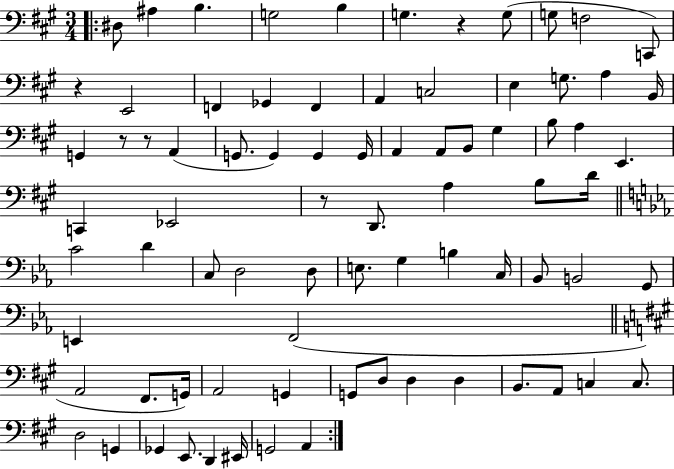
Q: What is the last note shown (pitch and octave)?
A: A2